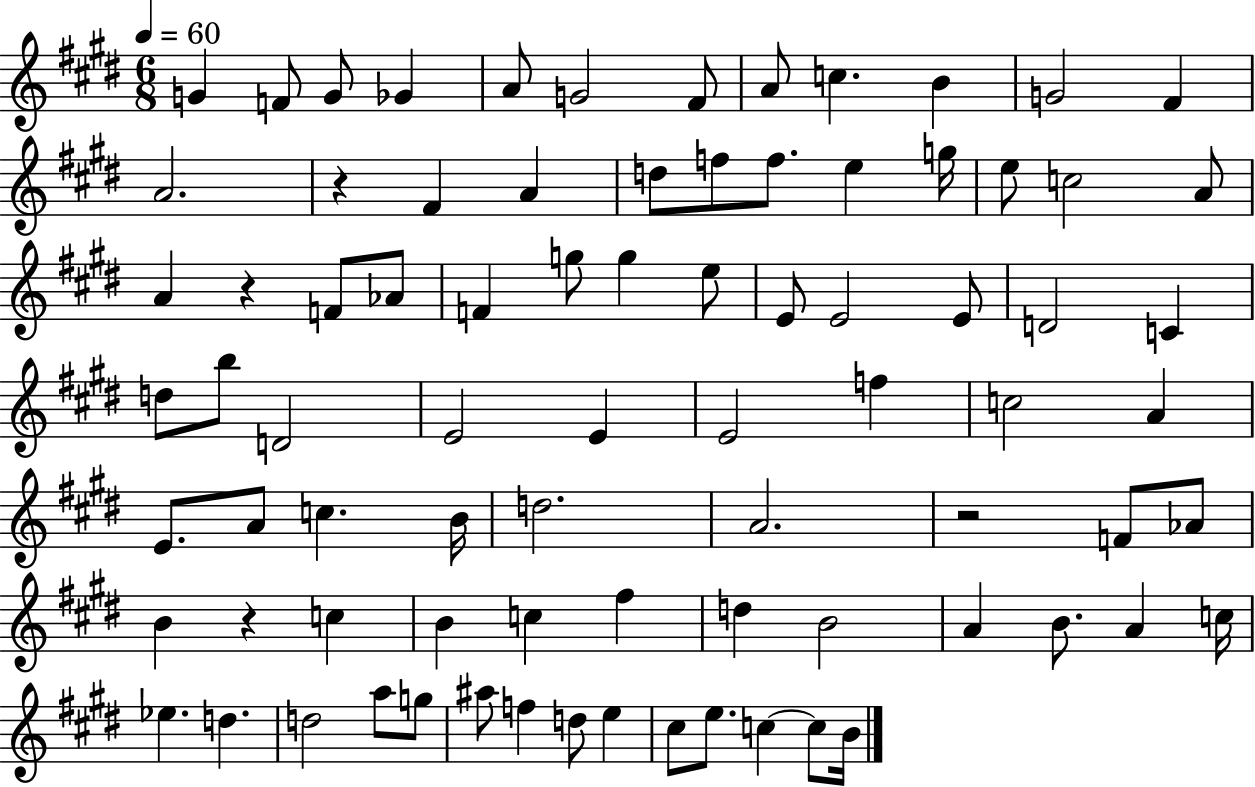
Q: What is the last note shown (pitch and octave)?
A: B4